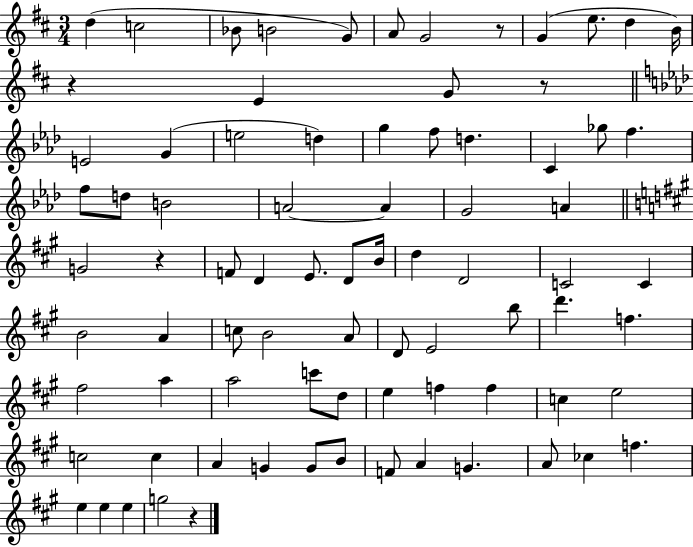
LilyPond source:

{
  \clef treble
  \numericTimeSignature
  \time 3/4
  \key d \major
  d''4( c''2 | bes'8 b'2 g'8) | a'8 g'2 r8 | g'4( e''8. d''4 b'16) | \break r4 e'4 g'8 r8 | \bar "||" \break \key aes \major e'2 g'4( | e''2 d''4) | g''4 f''8 d''4. | c'4 ges''8 f''4. | \break f''8 d''8 b'2 | a'2~ a'4 | g'2 a'4 | \bar "||" \break \key a \major g'2 r4 | f'8 d'4 e'8. d'8 b'16 | d''4 d'2 | c'2 c'4 | \break b'2 a'4 | c''8 b'2 a'8 | d'8 e'2 b''8 | d'''4. f''4. | \break fis''2 a''4 | a''2 c'''8 d''8 | e''4 f''4 f''4 | c''4 e''2 | \break c''2 c''4 | a'4 g'4 g'8 b'8 | f'8 a'4 g'4. | a'8 ces''4 f''4. | \break e''4 e''4 e''4 | g''2 r4 | \bar "|."
}